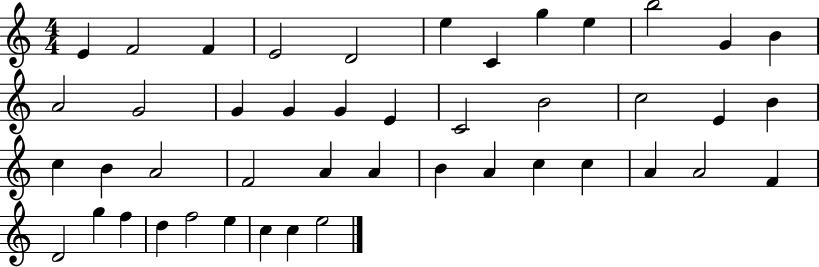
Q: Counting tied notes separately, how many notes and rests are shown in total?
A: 45